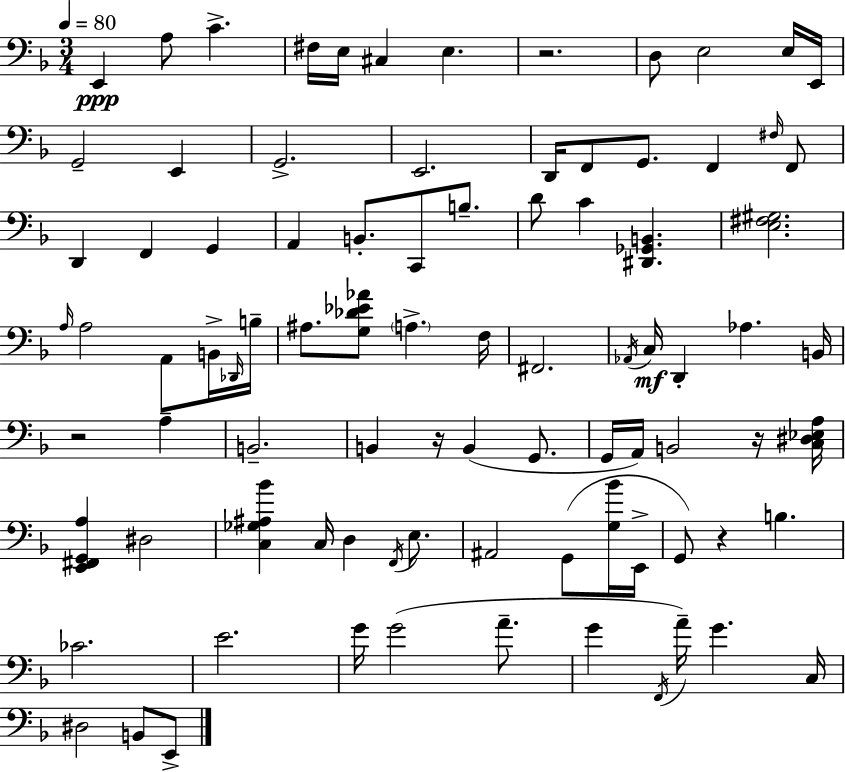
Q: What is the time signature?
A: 3/4